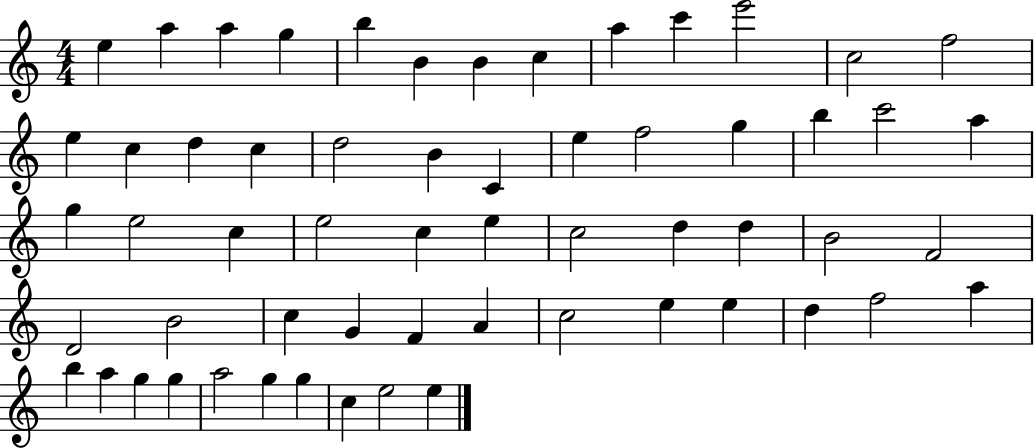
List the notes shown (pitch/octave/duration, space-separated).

E5/q A5/q A5/q G5/q B5/q B4/q B4/q C5/q A5/q C6/q E6/h C5/h F5/h E5/q C5/q D5/q C5/q D5/h B4/q C4/q E5/q F5/h G5/q B5/q C6/h A5/q G5/q E5/h C5/q E5/h C5/q E5/q C5/h D5/q D5/q B4/h F4/h D4/h B4/h C5/q G4/q F4/q A4/q C5/h E5/q E5/q D5/q F5/h A5/q B5/q A5/q G5/q G5/q A5/h G5/q G5/q C5/q E5/h E5/q